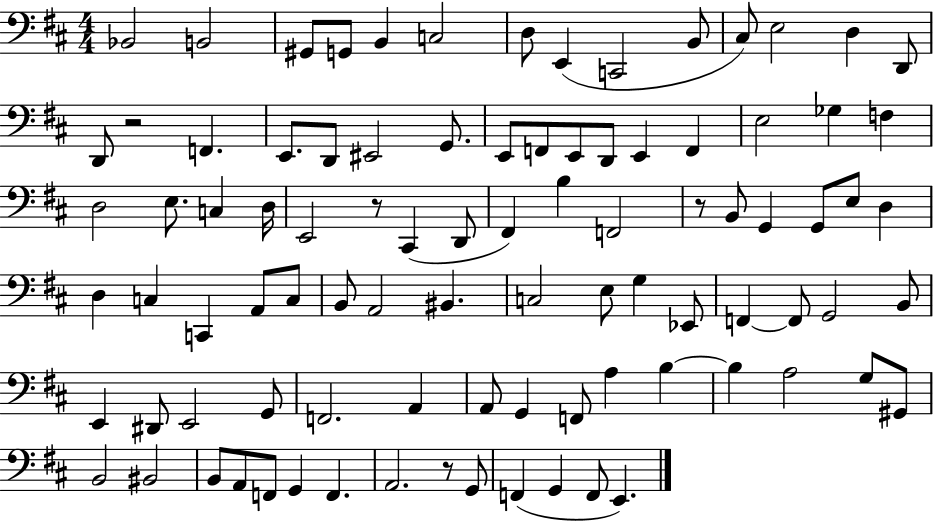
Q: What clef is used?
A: bass